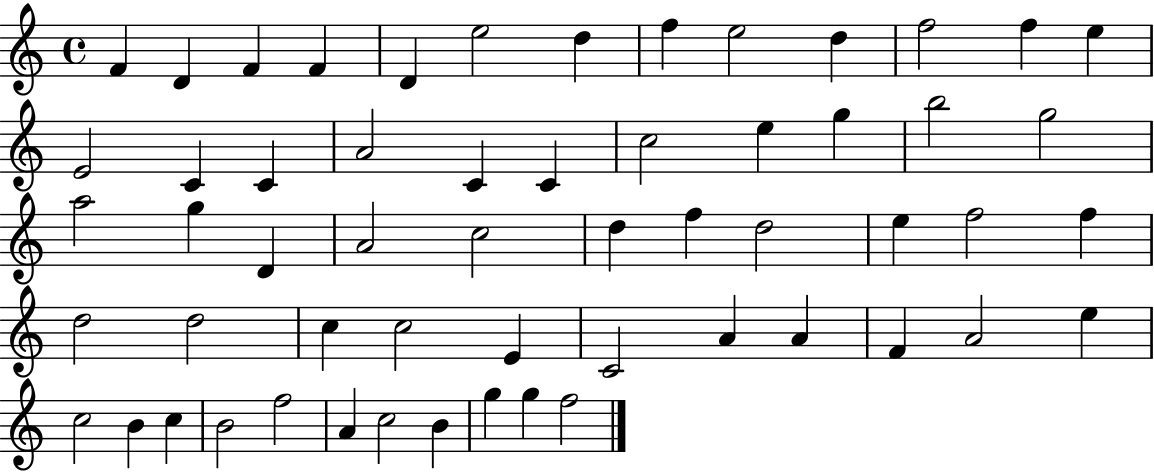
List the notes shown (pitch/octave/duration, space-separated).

F4/q D4/q F4/q F4/q D4/q E5/h D5/q F5/q E5/h D5/q F5/h F5/q E5/q E4/h C4/q C4/q A4/h C4/q C4/q C5/h E5/q G5/q B5/h G5/h A5/h G5/q D4/q A4/h C5/h D5/q F5/q D5/h E5/q F5/h F5/q D5/h D5/h C5/q C5/h E4/q C4/h A4/q A4/q F4/q A4/h E5/q C5/h B4/q C5/q B4/h F5/h A4/q C5/h B4/q G5/q G5/q F5/h